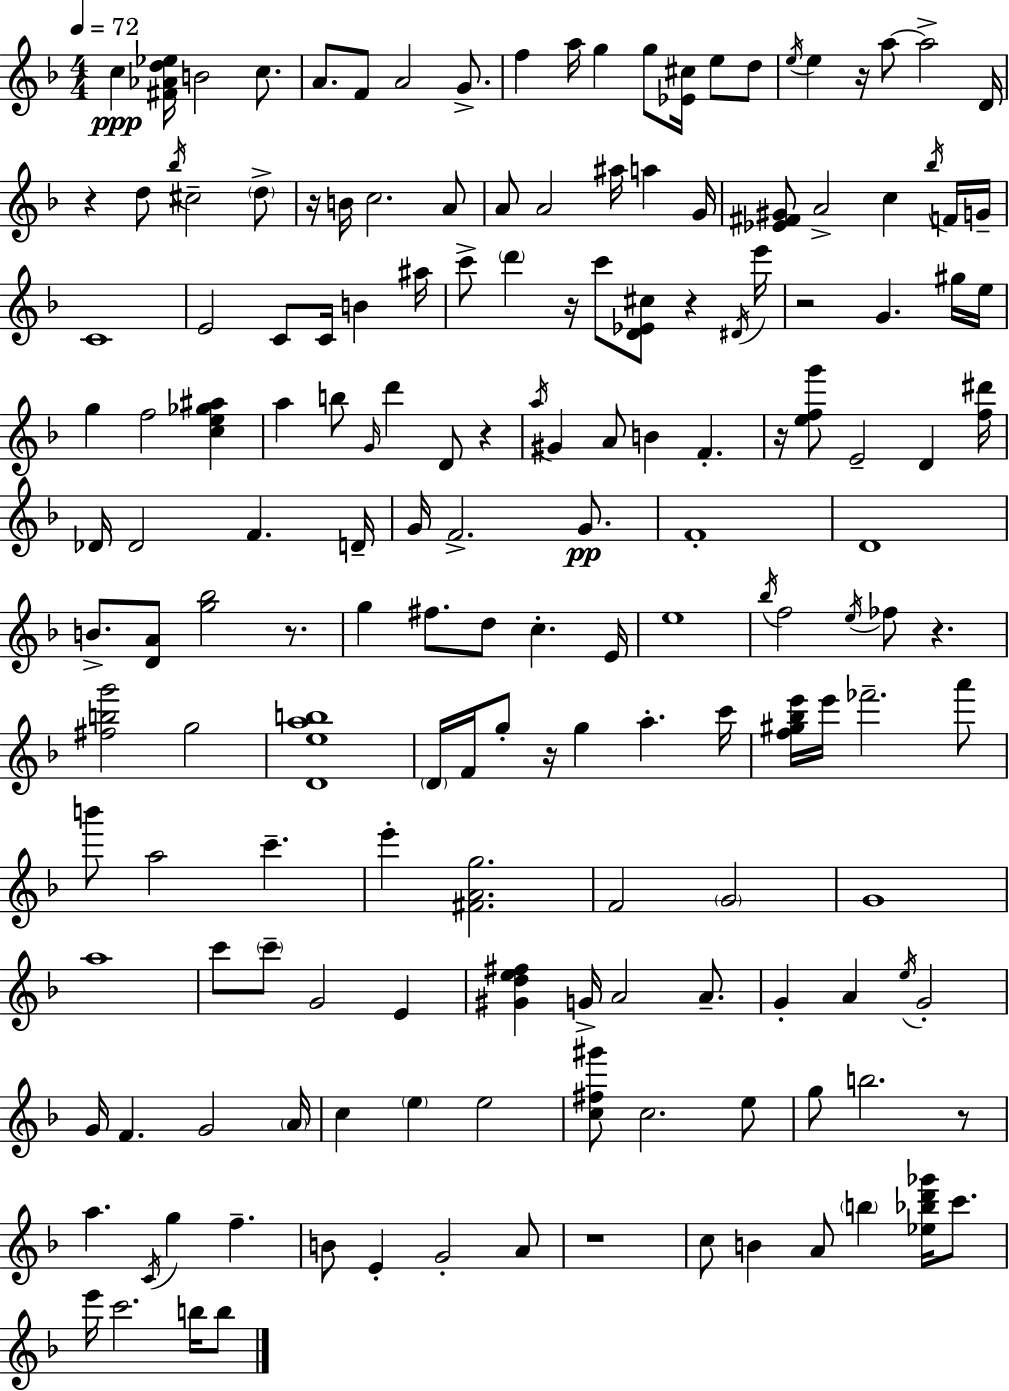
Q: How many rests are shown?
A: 13